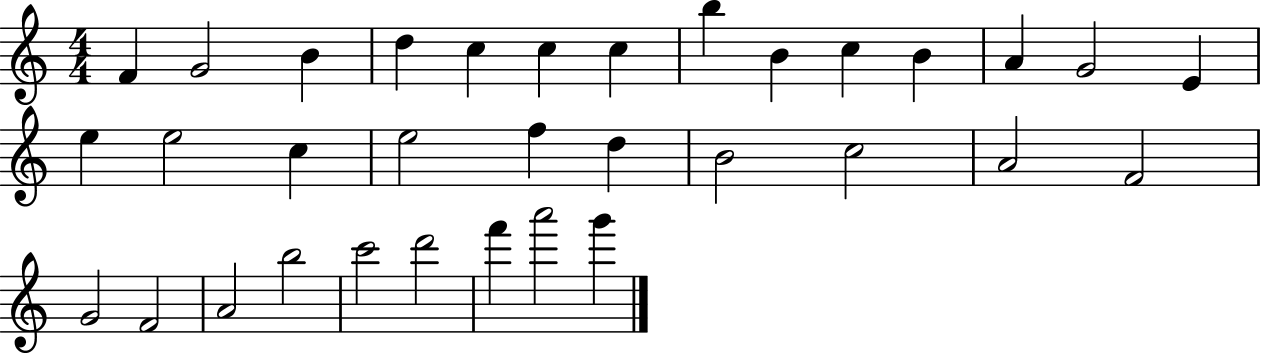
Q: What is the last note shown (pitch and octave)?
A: G6